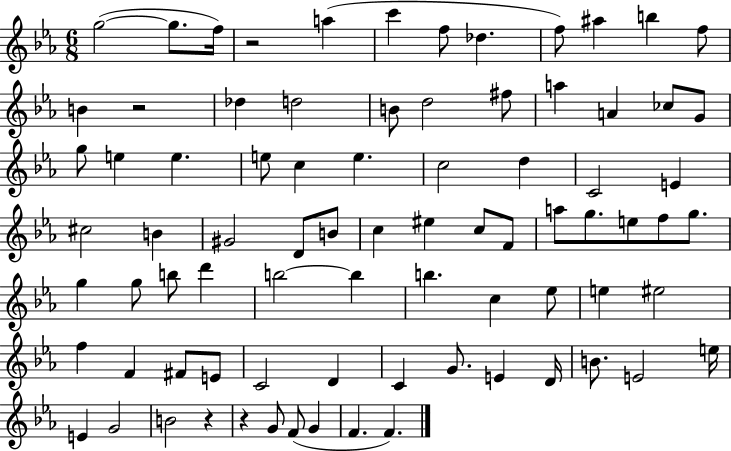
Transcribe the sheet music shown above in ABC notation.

X:1
T:
M:6/8
L:1/8
K:Eb
(g4- g3/2 f/2) | z4 (=a2 | c'2 f _d3 | f) ^a2 =b2 f |
=B2 z4 | _d2 =d4 | =B d4 ^f | =a2 =A2 _c G |
g =e2 =e3 | =e c2 =e3 | c4 d2 | C4 =E2 |
^c4 =B2 | ^G4 D =B | c2 ^e2 c F | =a g3/2 =e f g3/2 |
g2 g =b d'2 | =b4- =b2 | =b3 c2 e | =e2 ^e4 |
f2 F2 ^F =E | C4 D2 | C2 G3/2 =E2 D/2 | =B3/2 =E4 =e/2 |
=E2 G4 | =B4 z2 | z2 G (F G2 | F3 F3) |]